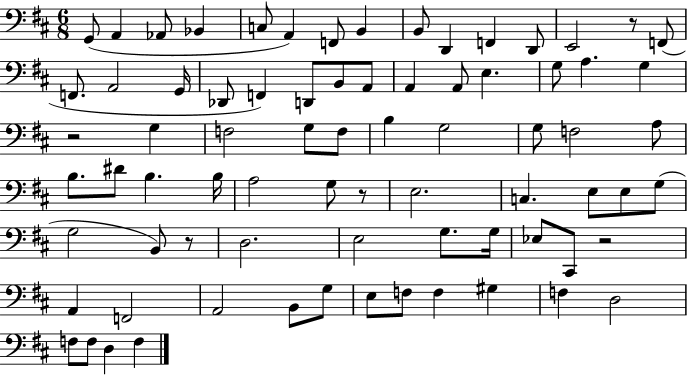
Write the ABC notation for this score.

X:1
T:
M:6/8
L:1/8
K:D clef=bass
(G,, A,,2 _A,, _B,,2 | =C, A,,2) =F,, B,,2 | B,, D,,2 =F,,2 D,, | E,,4 z (=F,, |
=F,,3/2 A,,4 G,,/2 | _D,, =F,,2) =D,, B,, A,, | A,,2 A,, E,3 | G, A,3 G,2 |
z4 G,2 | =F,4 G, =F, | B,2 G,4 | G, =F,4 A, |
B,3/2 ^D B,3 B,/2 | A,4 G, z | E,6 | =C,3 E, E, (G, |
G,4 B,,) z | D,6 | E,4 G,3/2 G,/2 | _E, C,, z4 |
A,,2 =F,,4 | A,,4 B,, G, | E, =F, =F,2 ^G,2 | =F,2 D,4 |
=F, =F, D,2 =F,2 |]